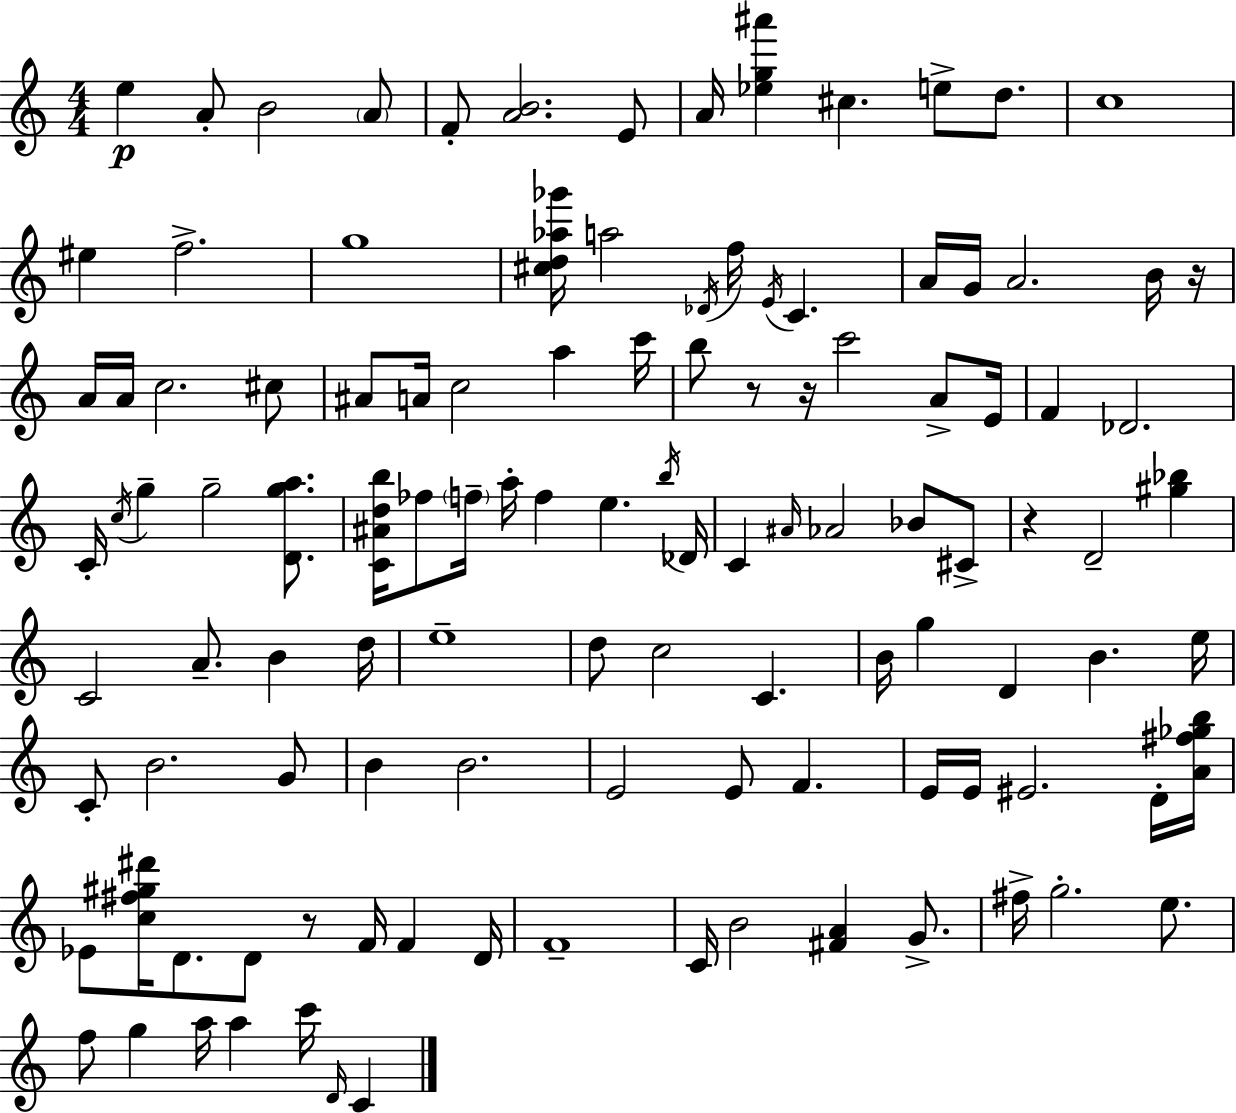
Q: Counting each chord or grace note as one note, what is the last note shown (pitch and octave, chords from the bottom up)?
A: C4